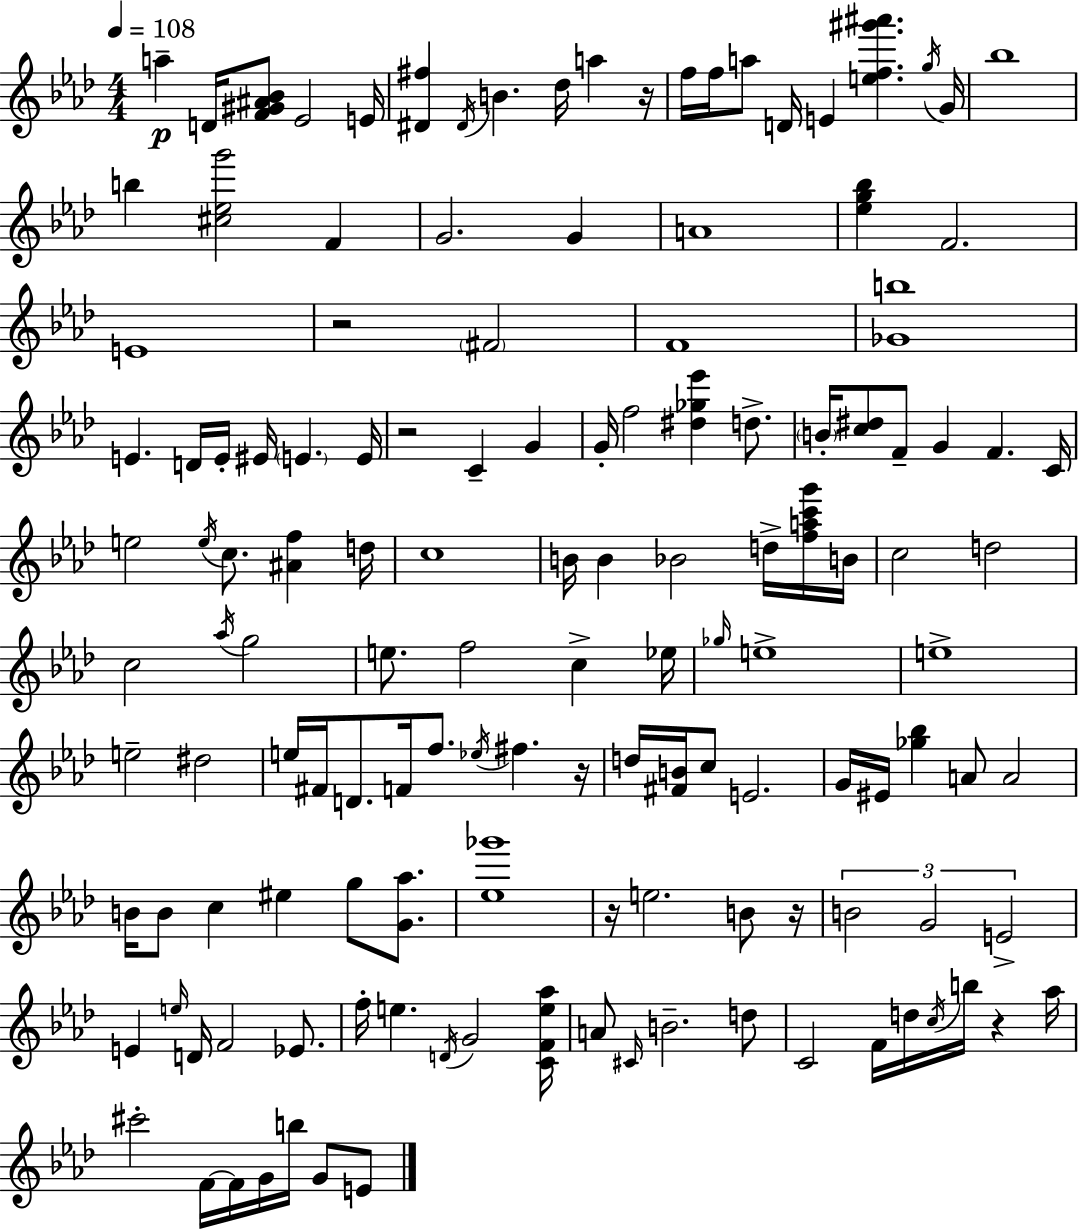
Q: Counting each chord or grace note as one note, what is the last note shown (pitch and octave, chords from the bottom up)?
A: E4